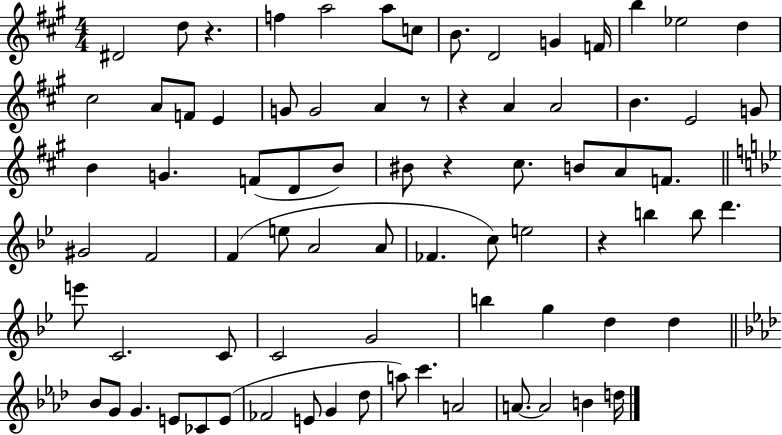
D#4/h D5/e R/q. F5/q A5/h A5/e C5/e B4/e. D4/h G4/q F4/s B5/q Eb5/h D5/q C#5/h A4/e F4/e E4/q G4/e G4/h A4/q R/e R/q A4/q A4/h B4/q. E4/h G4/e B4/q G4/q. F4/e D4/e B4/e B#4/e R/q C#5/e. B4/e A4/e F4/e. G#4/h F4/h F4/q E5/e A4/h A4/e Fb4/q. C5/e E5/h R/q B5/q B5/e D6/q. E6/e C4/h. C4/e C4/h G4/h B5/q G5/q D5/q D5/q Bb4/e G4/e G4/q. E4/e Cb4/e E4/e Fb4/h E4/e G4/q Db5/e A5/e C6/q. A4/h A4/e. A4/h B4/q D5/s